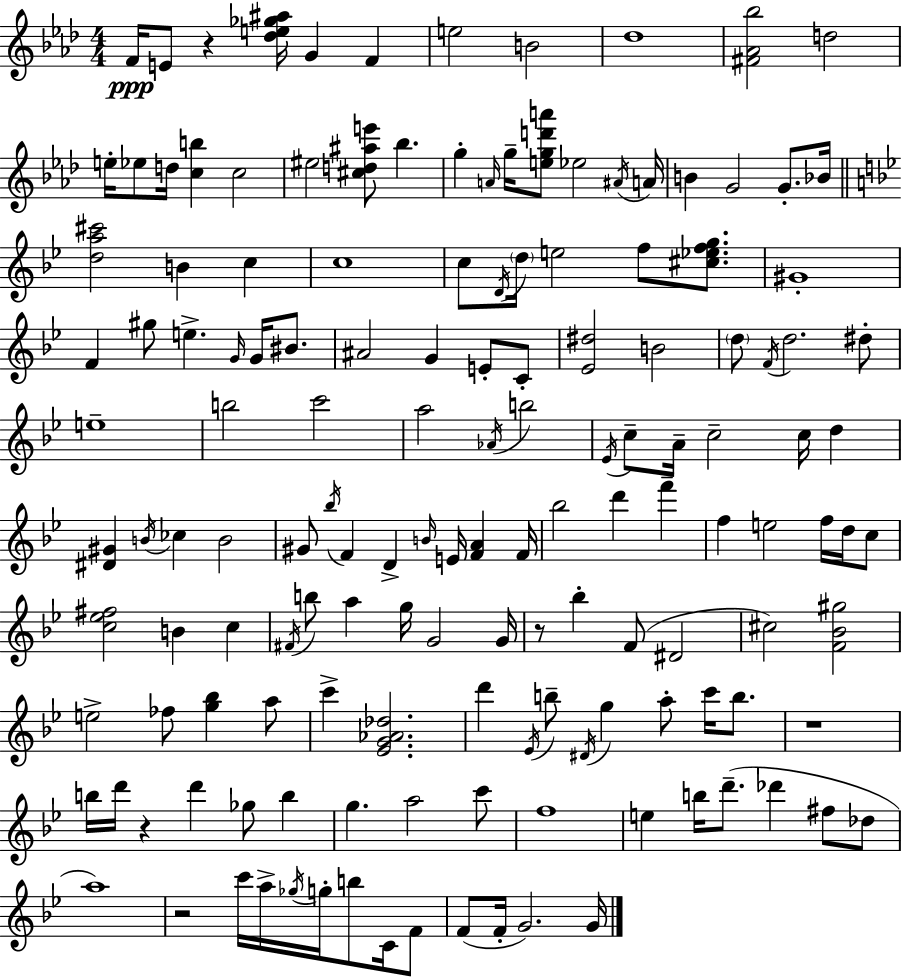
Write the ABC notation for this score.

X:1
T:
M:4/4
L:1/8
K:Ab
!ppp!F/2 =E z2 [d=e_g^a]/2 =G2 F2 | =e4 =B4 | d8 | [^FAb]4 =d4 |
.=e/2 _e =d/2 [c=b]2 c4 | ^e4 [^c=d^a=e'] b3 | .g2 {=A/2} !tenuto!g/2 [=eg=d'=a'] _e4 {/^A/2} =A/2 | =B2 G4 .G3/2 _B/2 ||
K:Gm
[da^c']4 =B2 =c2 | c8 | c {/D/2} d/2 =e4 f [^c_efg]3/2 | .^G8 |
F2 ^g !accent!=e3 {=G/2} =G/2 ^B3/2 | ^A4 G2 .=E .C | [E^d]4 =B4 | d {/F/2} d6 .^d |
!tenuto!=e8 | =b4 c'4 | a4 {/_A/2} =b4 | {/E/2} !tenuto!c !tenuto!A/2 !tenuto!c4 c/2 d2 |
[^D^G]2 {/=B/2} _c2 =B4 | ^G {/b/2} F2 !accent!D2 {=B/2} =E/2 [FA]2 F/2 | b4 d'2 !tenuto!f'2 | f2 =e4 f/2 d/2 c |
[ce^f]4 =B2 c2 | {/^F/2} =b a2 g/2 G4 G/2 | z .b2 (F ^D4 | ^c4) [FB^g]4 |
!accent!=e4 _f [gb]2 a | !accent!c'2 [EG_A_d]6 | d'2 {/E/2} !tenuto!=b {/^D/2} g2 .a c'/2 =b3/2 | z8 |
=b/2 d'/2 z2 d'2 _g =b2 | g3 a4 c' | f8 | =e2 =b/2 (!tenuto!d'3/2 _d'2 ^f _d |
a8) | z4 c'/2 !accent!a/2 {/_g/2} .=g/2 =b C/2 F | (F .F/2 G6) G/2 |]